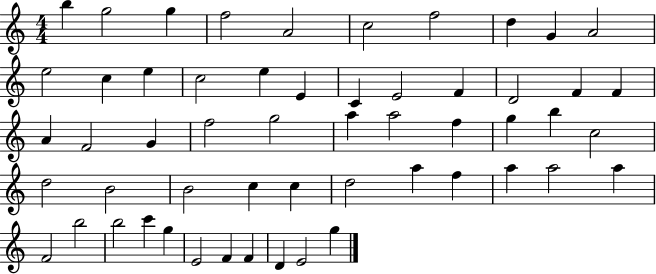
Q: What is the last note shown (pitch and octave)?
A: G5